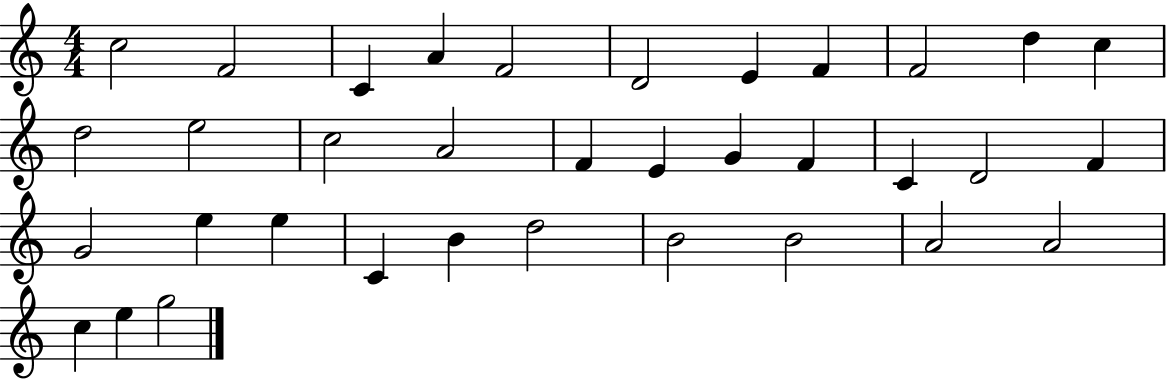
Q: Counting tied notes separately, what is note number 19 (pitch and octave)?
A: F4